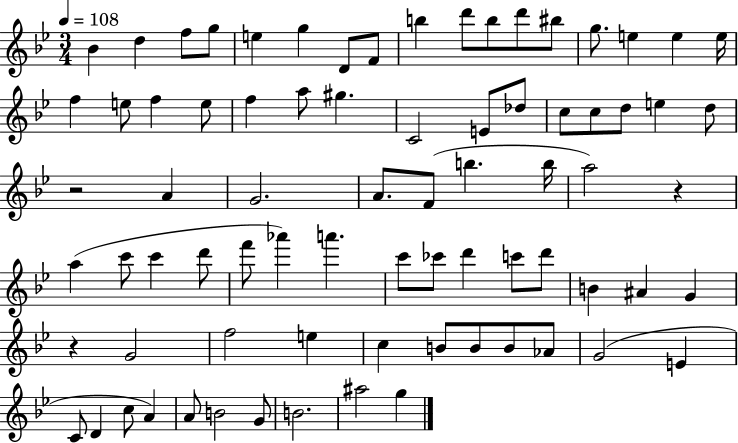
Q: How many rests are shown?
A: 3